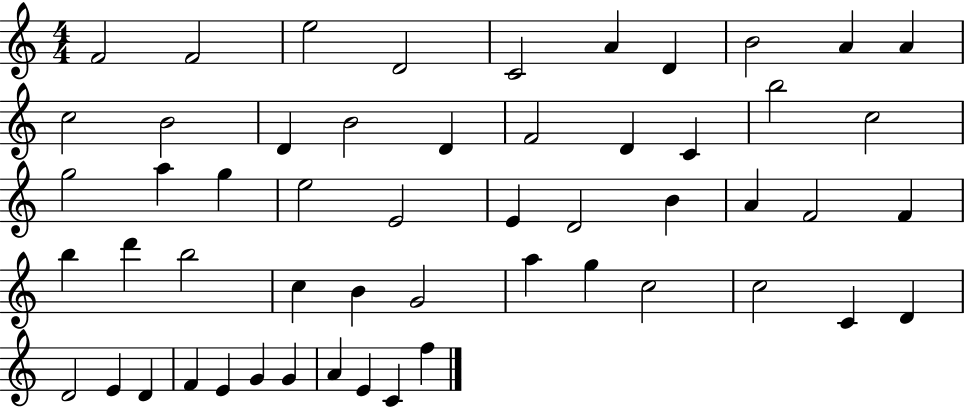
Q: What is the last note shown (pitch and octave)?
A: F5